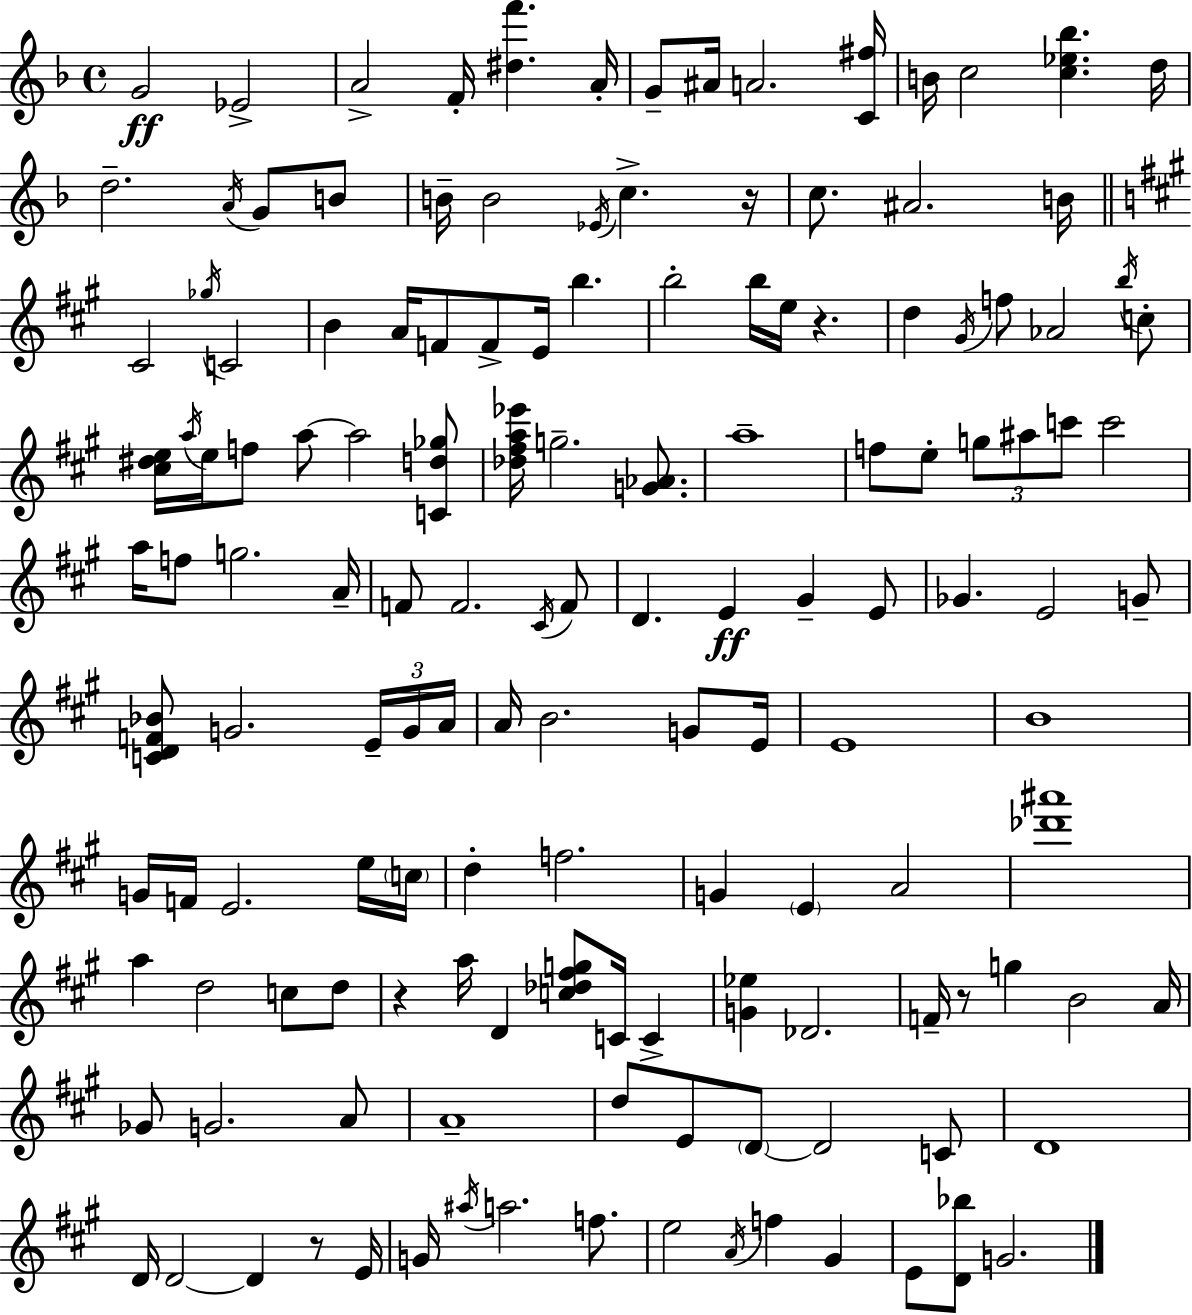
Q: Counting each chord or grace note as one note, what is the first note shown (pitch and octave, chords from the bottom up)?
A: G4